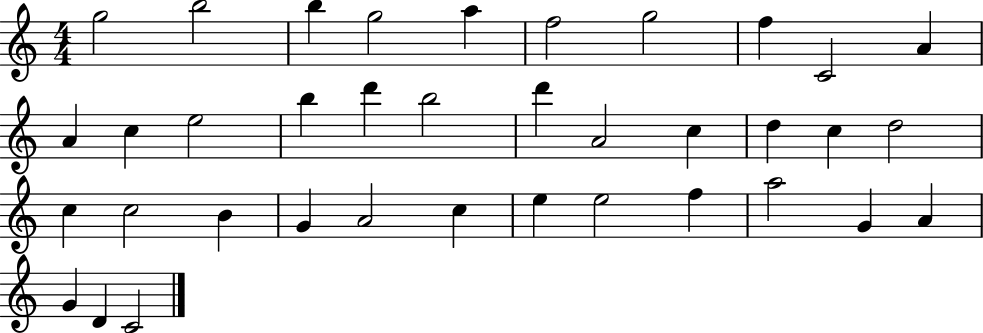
G5/h B5/h B5/q G5/h A5/q F5/h G5/h F5/q C4/h A4/q A4/q C5/q E5/h B5/q D6/q B5/h D6/q A4/h C5/q D5/q C5/q D5/h C5/q C5/h B4/q G4/q A4/h C5/q E5/q E5/h F5/q A5/h G4/q A4/q G4/q D4/q C4/h